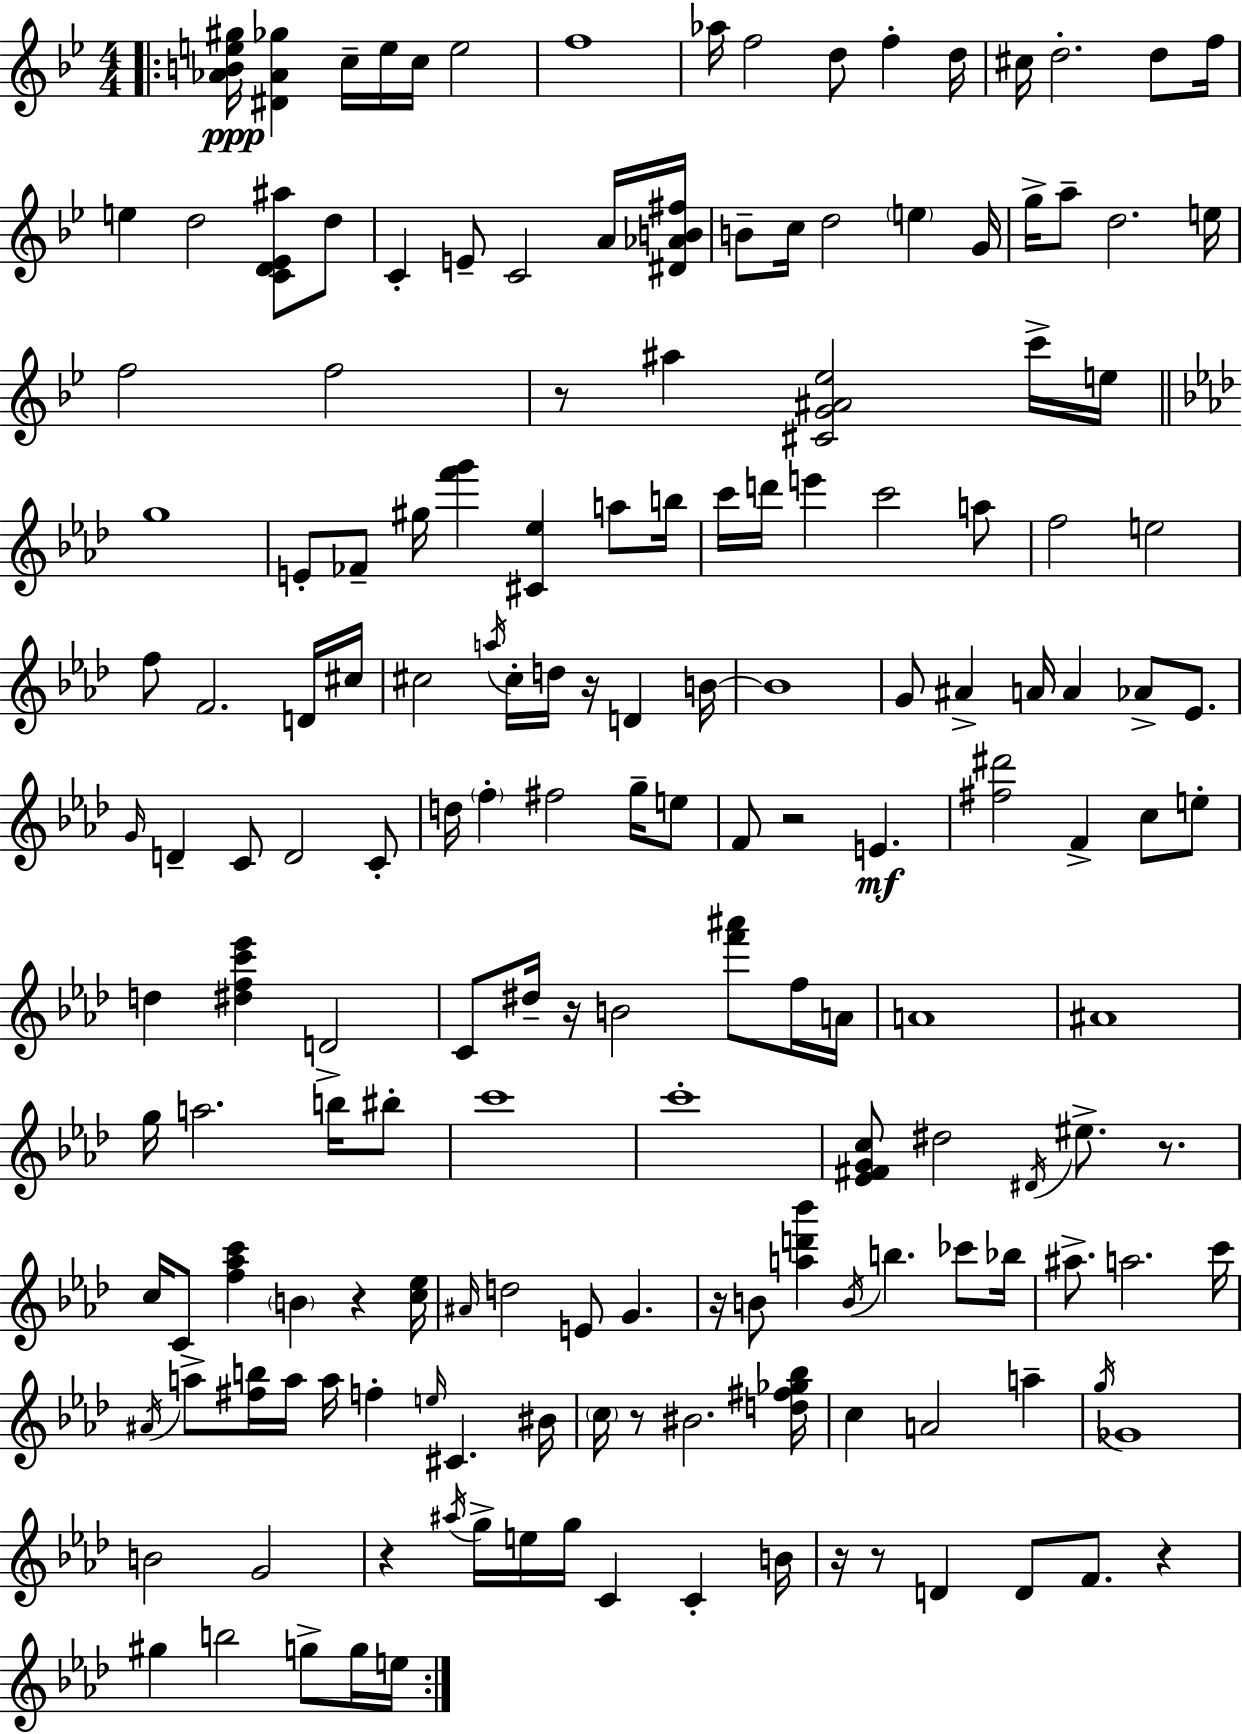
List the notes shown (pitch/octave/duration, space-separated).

[Ab4,B4,E5,G#5]/s [D#4,Ab4,Gb5]/q C5/s E5/s C5/s E5/h F5/w Ab5/s F5/h D5/e F5/q D5/s C#5/s D5/h. D5/e F5/s E5/q D5/h [C4,D4,Eb4,A#5]/e D5/e C4/q E4/e C4/h A4/s [D#4,Ab4,B4,F#5]/s B4/e C5/s D5/h E5/q G4/s G5/s A5/e D5/h. E5/s F5/h F5/h R/e A#5/q [C#4,G4,A#4,Eb5]/h C6/s E5/s G5/w E4/e Fb4/e G#5/s [F6,G6]/q [C#4,Eb5]/q A5/e B5/s C6/s D6/s E6/q C6/h A5/e F5/h E5/h F5/e F4/h. D4/s C#5/s C#5/h {A5/s} C#5/s D5/s R/s D4/q B4/s B4/w G4/e A#4/q A4/s A4/q Ab4/e Eb4/e. {G4/s} D4/q C4/e D4/h C4/e D5/s F5/q F#5/h G5/s E5/e F4/e R/h E4/q. [F#5,D#6]/h F4/q C5/e E5/e D5/q [D#5,F5,C6,Eb6]/q D4/h C4/e D#5/s R/s B4/h [F6,A#6]/e F5/s A4/s A4/w A#4/w G5/s A5/h. B5/s B#5/e C6/w C6/w [Eb4,F#4,G4,C5]/e D#5/h {D#4/s} E#5/e. R/e. C5/s C4/e [F5,Ab5,C6]/q B4/q R/q [C5,Eb5]/s {A#4/s} D5/h E4/e G4/q. R/s B4/e [A5,D6,Bb6]/q {B4/s} B5/q. Cb6/e Bb5/s A#5/e. A5/h. C6/s {A#4/s} A5/e [F#5,B5]/s A5/s A5/s F5/q {E5/s} C#4/q. B#4/s C5/s R/e B#4/h. [D5,F#5,Gb5,Bb5]/s C5/q A4/h A5/q {G5/s} Gb4/w B4/h G4/h R/q {A#5/s} G5/s E5/s G5/s C4/q C4/q B4/s R/s R/e D4/q D4/e F4/e. R/q G#5/q B5/h G5/e G5/s E5/s